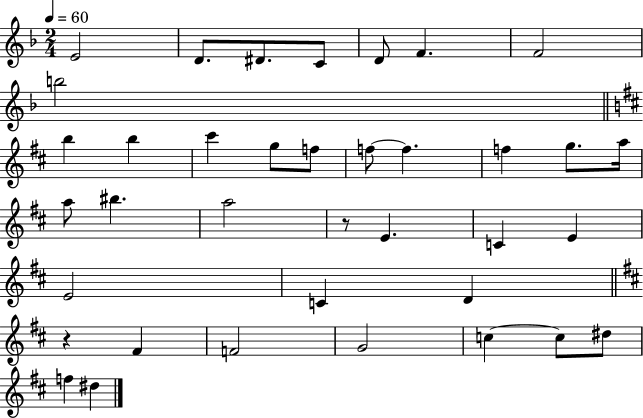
{
  \clef treble
  \numericTimeSignature
  \time 2/4
  \key f \major
  \tempo 4 = 60
  e'2 | d'8. dis'8. c'8 | d'8 f'4. | f'2 | \break b''2 | \bar "||" \break \key b \minor b''4 b''4 | cis'''4 g''8 f''8 | f''8~ f''4. | f''4 g''8. a''16 | \break a''8 bis''4. | a''2 | r8 e'4. | c'4 e'4 | \break e'2 | c'4 d'4 | \bar "||" \break \key d \major r4 fis'4 | f'2 | g'2 | c''4~ c''8 dis''8 | \break f''4 dis''4 | \bar "|."
}